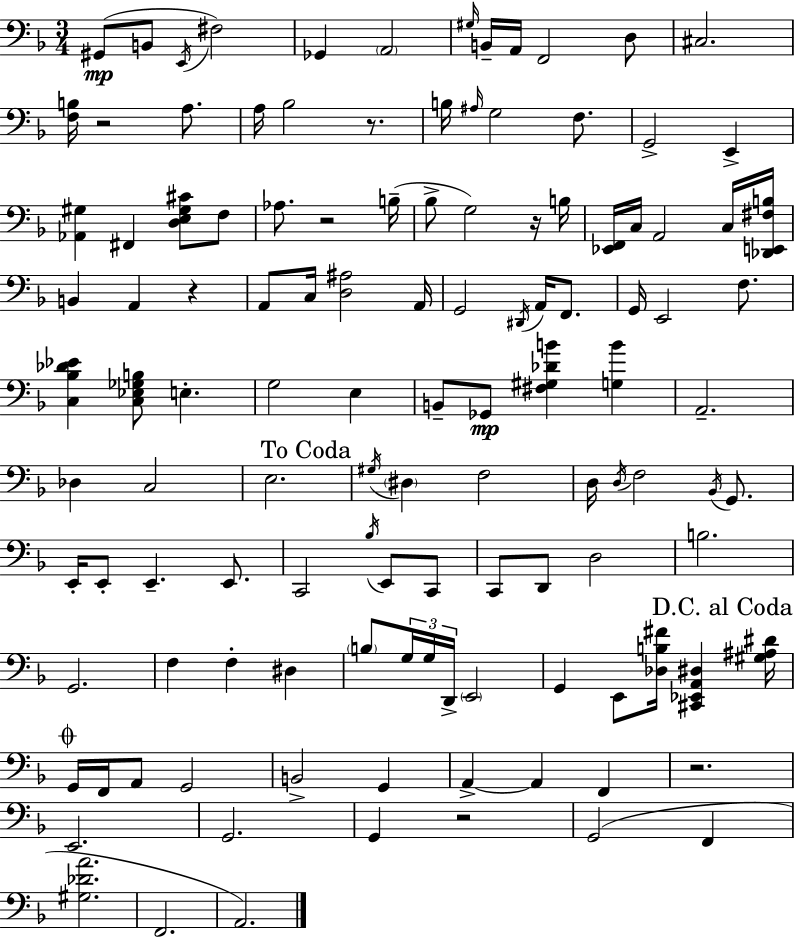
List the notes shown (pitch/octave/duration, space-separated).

G#2/e B2/e {E2/s} F#3/h Gb2/q A2/h {G#3/s} B2/s A2/s F2/h D3/e C#3/h. [F3,B3]/s R/h A3/e. A3/s Bb3/h R/e. B3/s {A#3/s} G3/h F3/e. G2/h E2/q [Ab2,G#3]/q F#2/q [D3,E3,G#3,C#4]/e F3/e Ab3/e. R/h B3/s Bb3/e G3/h R/s B3/s [Eb2,F2]/s C3/s A2/h C3/s [Db2,E2,F#3,B3]/s B2/q A2/q R/q A2/e C3/s [D3,A#3]/h A2/s G2/h {D#2/s} A2/s F2/e. G2/s E2/h F3/e. [C3,Bb3,Db4,Eb4]/q [C3,Eb3,Gb3,B3]/e E3/q. G3/h E3/q B2/e Gb2/e [F#3,G#3,Db4,B4]/q [G3,B4]/q A2/h. Db3/q C3/h E3/h. {G#3/s} D#3/q F3/h D3/s {D3/s} F3/h {Bb2/s} G2/e. E2/s E2/e E2/q. E2/e. C2/h {Bb3/s} E2/e C2/e C2/e D2/e D3/h B3/h. G2/h. F3/q F3/q D#3/q B3/e 3(G3/s G3/s D2/s) E2/h G2/q E2/e [Db3,B3,F#4]/s [C#2,Eb2,A2,D#3]/q [G#3,A#3,D#4]/s G2/s F2/s A2/e G2/h B2/h G2/q A2/q A2/q F2/q R/h. E2/h. G2/h. G2/q R/h G2/h F2/q [G#3,Db4,A4]/h. F2/h. A2/h.